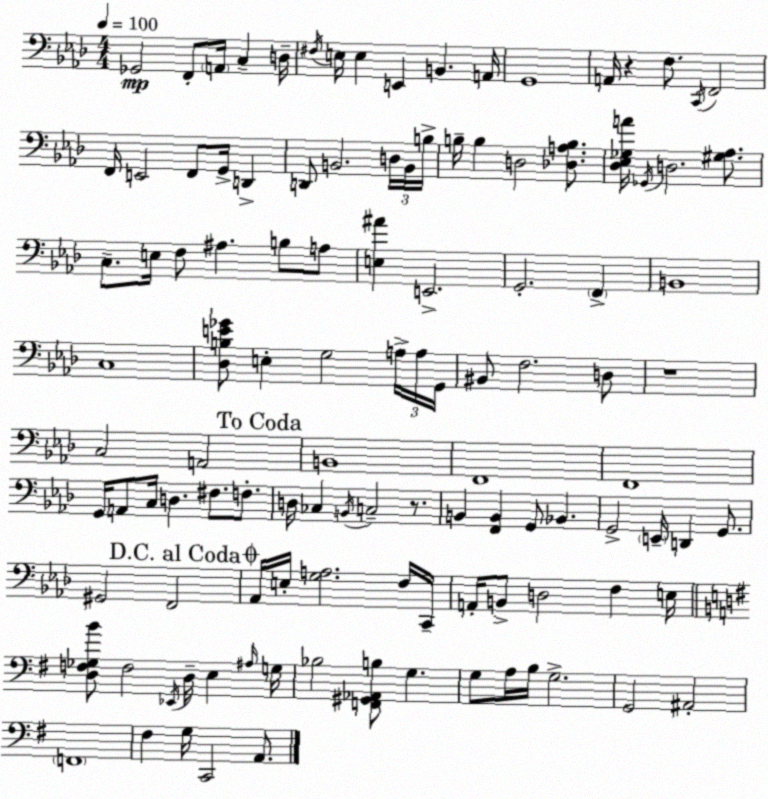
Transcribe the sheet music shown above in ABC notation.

X:1
T:
M:4/4
L:1/8
Q:1/4=100
K:Ab clef=bass
!mp!_G,,4 .F,, =A,,/2 !tenuto!C,2 !tenuto!=D,/2 | {/^F,/2} =E,/2 =E,2 =E,,2 =B,,3 =A,,/2 | G,,8 | =A,,/2 z2 F,3/2 {/C,,/2} F,,4 |
F,,/2 =E,,4 F,, !accent!G,,/2 !accent!=D,,2 | =D,, =B,,6 (3=D,/2 =B,,/2 !accent!=B,/2 | !tenuto!=B,/2 =B,2 =D,4 [_D,=A,=B,]3/2 | [D,E,_G,=A]/2 {/_G,,/2} =D,6 [^G,_A,]3/2 |
!tenuto!C,3/2 =E,/2 F, ^A,3 =B, =A, | [=E,^A]2 !accent!=E,,6 | .G,,6 !accent!F,,2 | =B,,8 |
C,8 | [D,=B,=E_G] .=E,2 =G,4 (3!accent!=A,/2 =A,/2 =G,,/2 | ^B,, F,6 =D, | z8 |
C,4 =A,,4 "^To Coda"| =B,,8 | F,,8 | F,,8 |
G,,/2 =A,, C,/2 =D,3 ^F,3/2 .=F,3/2 | =D,/2 _C,2 {/=B,,/2} !tenuto!=C,4 z3/2 | =B,,2 [F,,=B,,]2 G,, _B,,3 | !accent!G,,4 !tenuto!=E,,/2 =D,,2 G,,3/2 |
^G,,4 F,,4 "^D.C. al Coda"| !coda!A,,/2 .=E,/2 [G,=A,]6 F,/2 !tenuto!C,,/2 | .=A,,/2 !accent!=B,, =D,4 F,2 =E,/2 ||
K:Em clef=bass
[D,=F,_G,B] =F,4 {/_E,,/2} !tenuto!D,/2 =E,2 {^A,/2} =G,/2 | _B,4 [=F,,^G,,_A,,=B,] =G,3 | G, A,/2 B,/2 !accent!G,6 | G,,4 .^A,,4 |
=F,,8 | F,2 G,/2 C,,4 A,,3/2 |]